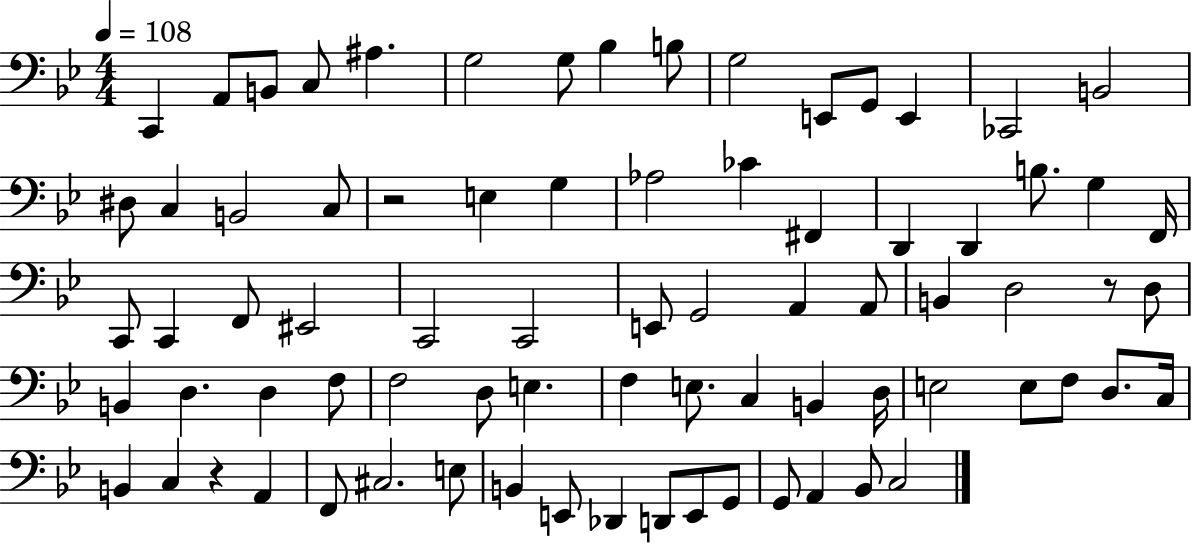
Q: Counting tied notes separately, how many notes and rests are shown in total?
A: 78